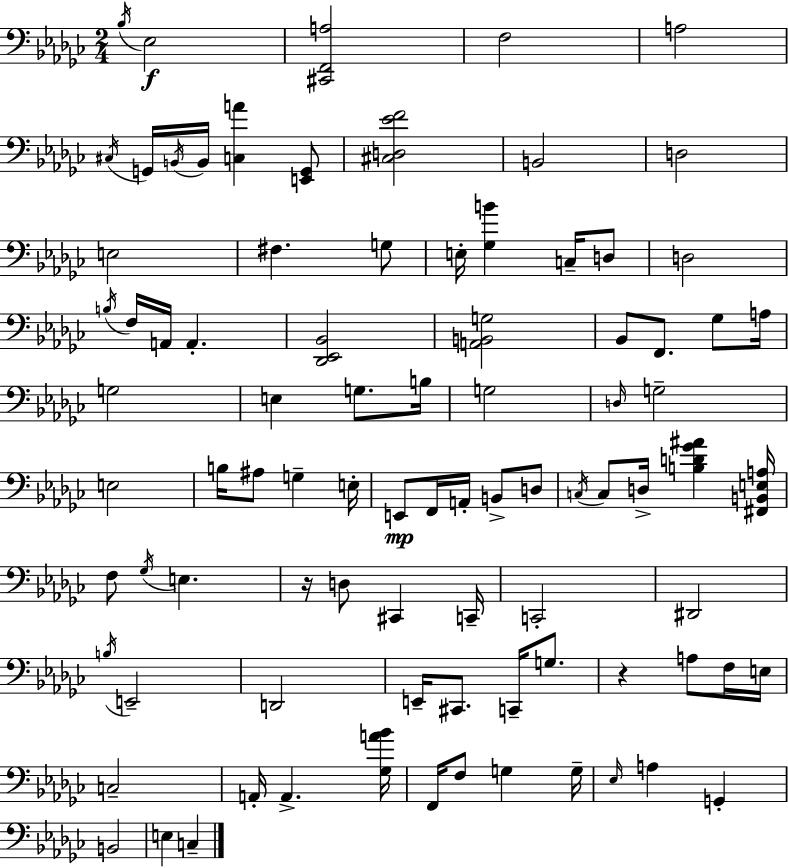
X:1
T:
M:2/4
L:1/8
K:Ebm clef=bass
{/B,/2} !f!E,4 | [^C,,F,,=A,]4 | F,4 | =A,4 |
{/^C,/2} =G,,/2 {/=B,,/2} =B,,/2 [=C,=A]2 [=E,,=G,,] | [^C,=D,EF]4 | =B,,4 | =D,4 |
=E,4 | ^F,3 =G, | .=E,/2 [G,=B]2 !tenuto!=C,/2 =D, | =D,4 |
{/=B,/2} F,/2 =A,,/2 .=A,,3 | [D,,E,,B,,]4 | [=A,,=B,,=G,]4 | B,, F,,3/2 G, =A,/2 |
=G,4 | =E,2 =G,3/2 =B,/2 | =G,4 | {=D,/2} !tenuto!=G,4 |
=E,4 | =B,/2 ^A, !tenuto!=G,2 .=E,/2 | !mp!=E,, F,,/2 .=A,,/2 !accent!=B,, =D, | {/=C,/2} =C, !accent!=D,/2 [=B,=DG^A]2 [^F,,=B,,=E,=A,]/2 |
F, {/G,/2} =E,3 | z/2 =D, ^C,,2 !tenuto!=C,,/2 | .=C,,4 | ^D,,4 |
{/=B,/2} !tenuto!=E,,4 | =D,,4 | !tenuto!=E,,/2 ^C,,3/2 !tenuto!=C,,/2 =G,3/2 | z2 =A, F,/2 =E,/2 |
!tenuto!=C,4 | .=A,,/2 !accent!=A,,3 [G,=AB]/2 | F,,/2 F, =G,2 !tenuto!=G,/2 | {E,/2} =A,2 .=G,,2 |
=B,,4 | =E,2 !tenuto!=C,2 |]